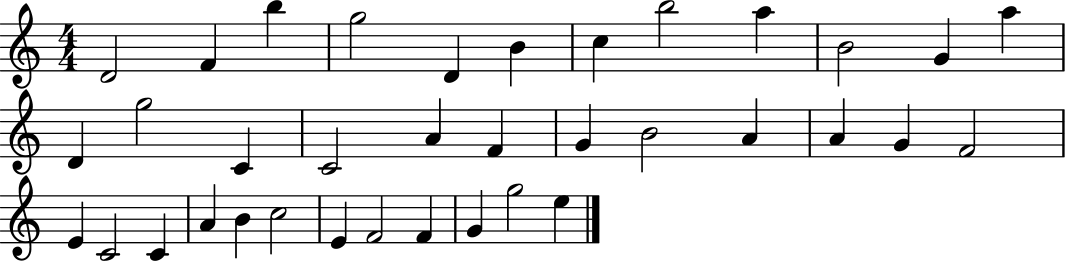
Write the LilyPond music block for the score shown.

{
  \clef treble
  \numericTimeSignature
  \time 4/4
  \key c \major
  d'2 f'4 b''4 | g''2 d'4 b'4 | c''4 b''2 a''4 | b'2 g'4 a''4 | \break d'4 g''2 c'4 | c'2 a'4 f'4 | g'4 b'2 a'4 | a'4 g'4 f'2 | \break e'4 c'2 c'4 | a'4 b'4 c''2 | e'4 f'2 f'4 | g'4 g''2 e''4 | \break \bar "|."
}